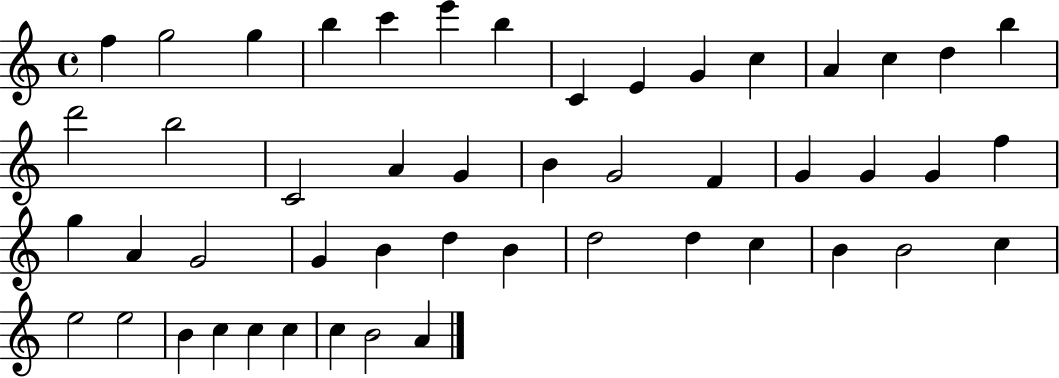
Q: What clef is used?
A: treble